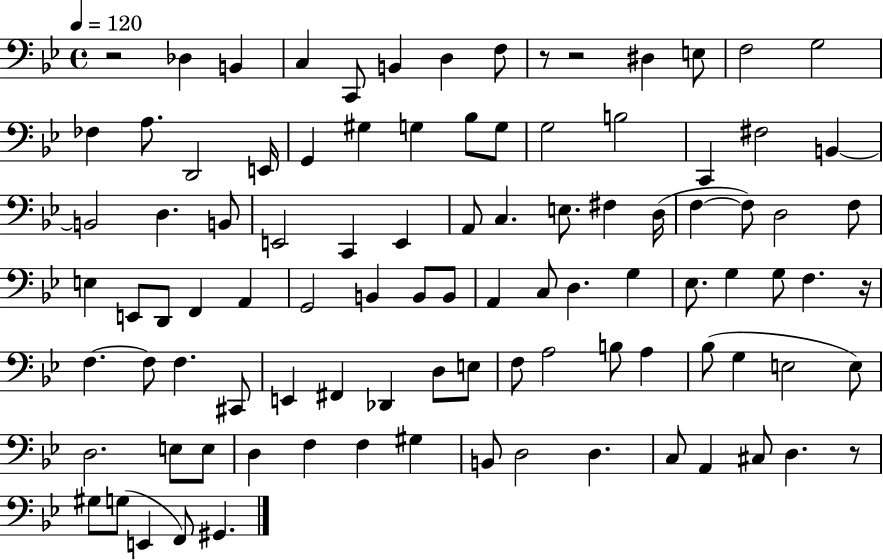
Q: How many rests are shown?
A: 5